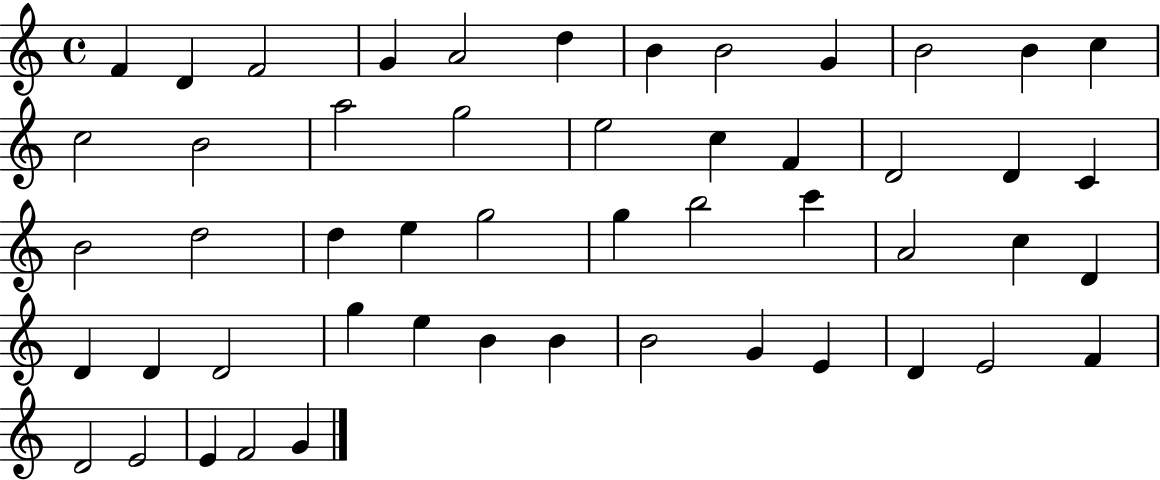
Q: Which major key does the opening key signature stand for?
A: C major